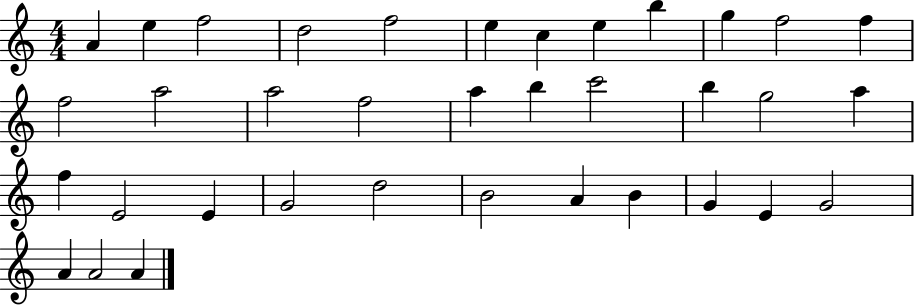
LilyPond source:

{
  \clef treble
  \numericTimeSignature
  \time 4/4
  \key c \major
  a'4 e''4 f''2 | d''2 f''2 | e''4 c''4 e''4 b''4 | g''4 f''2 f''4 | \break f''2 a''2 | a''2 f''2 | a''4 b''4 c'''2 | b''4 g''2 a''4 | \break f''4 e'2 e'4 | g'2 d''2 | b'2 a'4 b'4 | g'4 e'4 g'2 | \break a'4 a'2 a'4 | \bar "|."
}